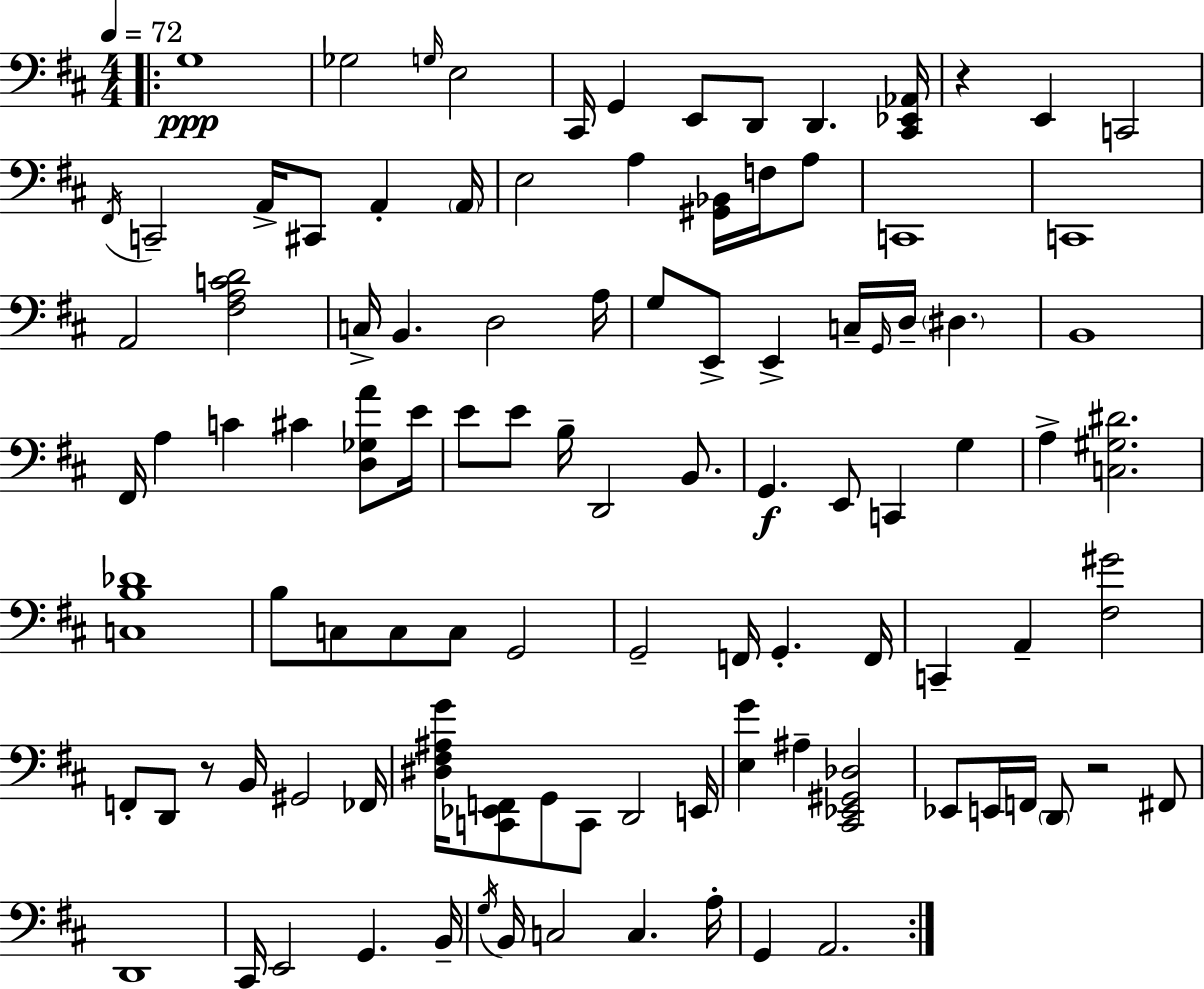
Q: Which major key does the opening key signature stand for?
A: D major